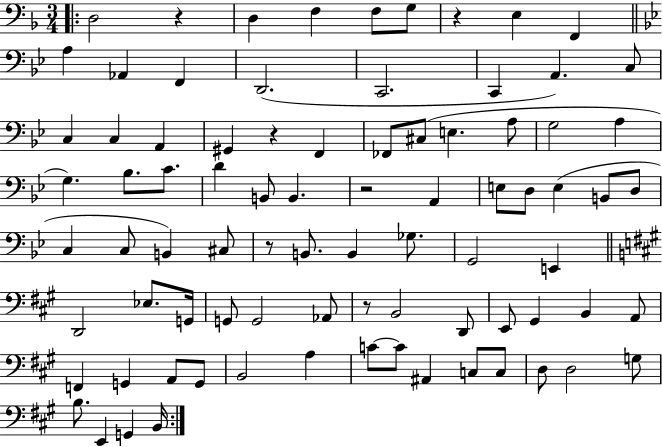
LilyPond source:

{
  \clef bass
  \numericTimeSignature
  \time 3/4
  \key f \major
  \repeat volta 2 { \bar ".|:" d2 r4 | d4 f4 f8 g8 | r4 e4 f,4 | \bar "||" \break \key bes \major a4 aes,4 f,4 | d,2.( | c,2. | c,4 a,4.) c8 | \break c4 c4 a,4 | gis,4 r4 f,4 | fes,8 cis8( e4. a8 | g2 a4 | \break g4.) bes8. c'8. | d'4 b,8 b,4. | r2 a,4 | e8 d8 e4( b,8 d8 | \break c4 c8 b,4) cis8 | r8 b,8. b,4 ges8. | g,2 e,4 | \bar "||" \break \key a \major d,2 ees8. g,16 | g,8 g,2 aes,8 | r8 b,2 d,8 | e,8 gis,4 b,4 a,8 | \break f,4 g,4 a,8 g,8 | b,2 a4 | c'8~ c'8 ais,4 c8 c8 | d8 d2 g8 | \break b8. e,4 g,4 b,16 | }
}